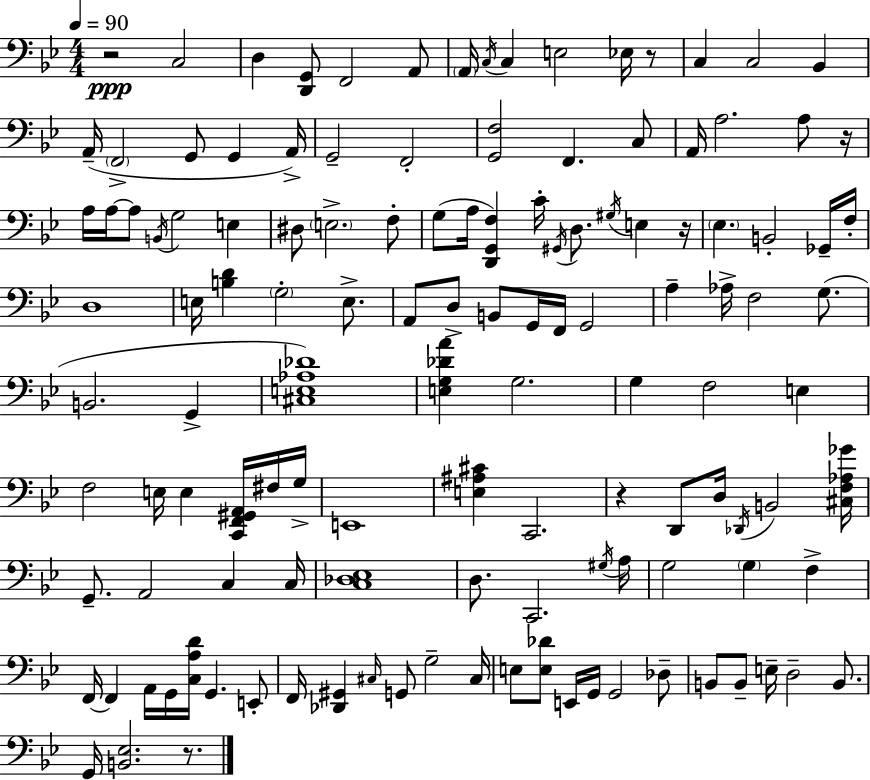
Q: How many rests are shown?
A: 6